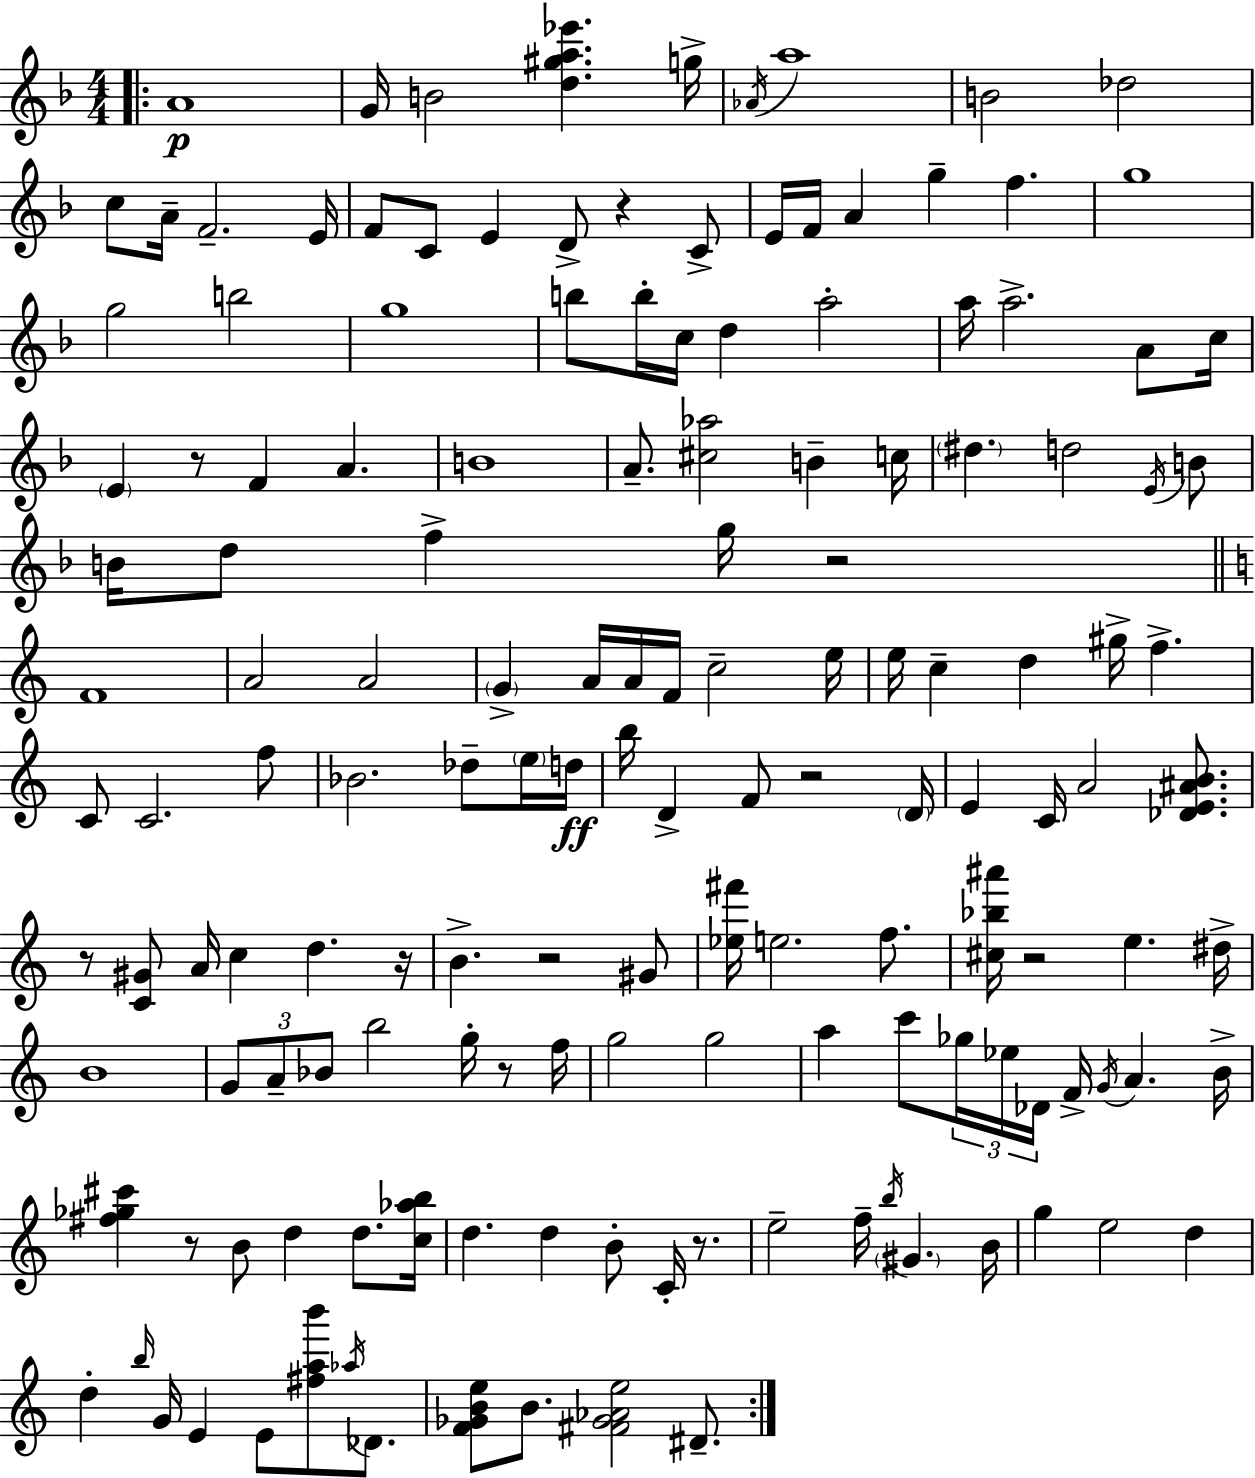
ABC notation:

X:1
T:
M:4/4
L:1/8
K:F
|: !p!A8 | G/2 =B4 [d^ga_e']3 !accent!=g/2 | {/_A/2} =a8 | =B4 _d4 |
c !tenuto!A/2 !tenuto!F6 E/2 | F C E2 !accent!D z2 !accent!C | E/2 F/2 A2 !tenuto!g2 f3 | g8 |
g4 =b4 | g8 | =b .=b/2 c/2 d2 .a4 | a/2 !accent!a6 A c/2 |
E2 z F2 A3 | =B8 | !tenuto!A3/2 [^c_a]4 !tenuto!=B2 =c/2 | ^d3 =d4 {/E/2} =B |
=B/2 d !accent!f2 g/2 z4 ||
K:Am
F8 | A4 A4 | !accent!G2 A/2 A/2 F/2 !tenuto!c4 e/2 | e/2 !tenuto!c2 d2 !accent!^g/2 !accent!f3 |
C C6 f | _B6 !tenuto!_d e/2 !ff!=d/2 | b/2 !accent!D2 F z4 D/2 | E2 C/2 A4 [_DE^AB]3/2 |
z [C^G] A/2 c2 d3 z/2 | !accent!B3 z4 ^G | [_e^f']/2 =e6 =f3/2 | [^c_b^a']/2 z4 e3 !accent!^d/2 |
B8 | (3G !tenuto!A _B =b4 .g/2 z f/2 | g4 g4 | a2 c' (3_g/2 _e/2 _D/2 !accent!F/2 {/=G/2} A3 !accent!B/2 |
[^f_g^c']2 z B d2 d3/2 [=c_ab]/2 | d3 d2 .B .C/2 z3/2 | !tenuto!e4 !tenuto!f/2 {/b/2} ^G3 B/2 | g2 e4 d2 |
.d2 {b/2} G/2 E2 E [^fab'] {/_a/2} _D3/2 | [F_GBe] B3/2 [^F_G_Ae]4 !tenuto!^D3/2 :|